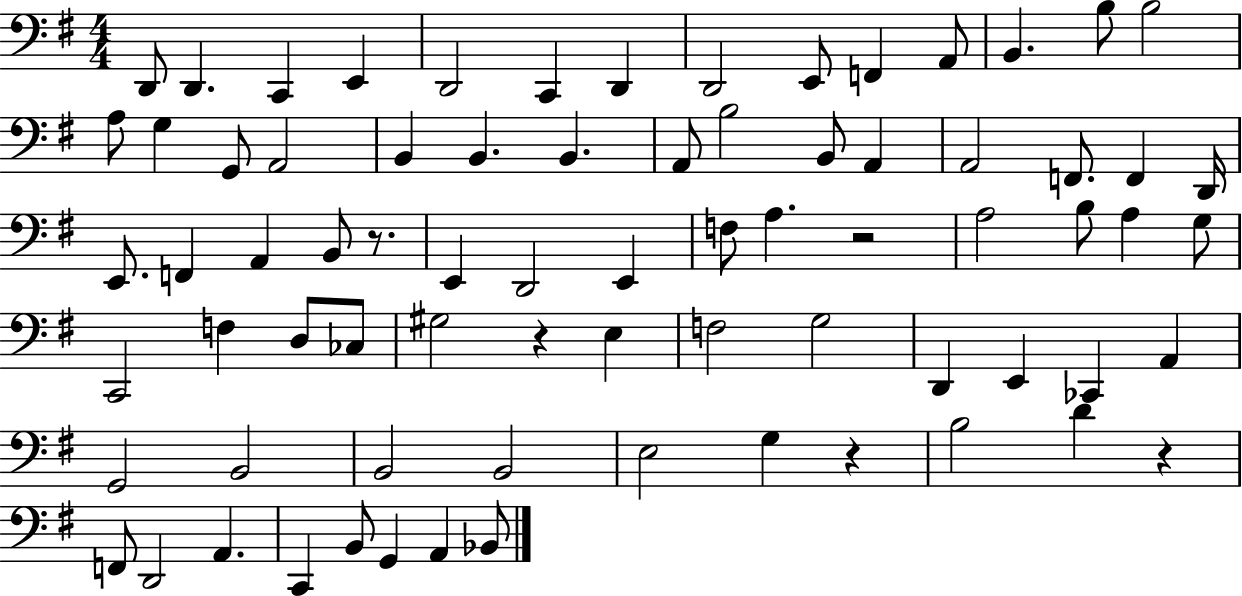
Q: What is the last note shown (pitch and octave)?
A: Bb2